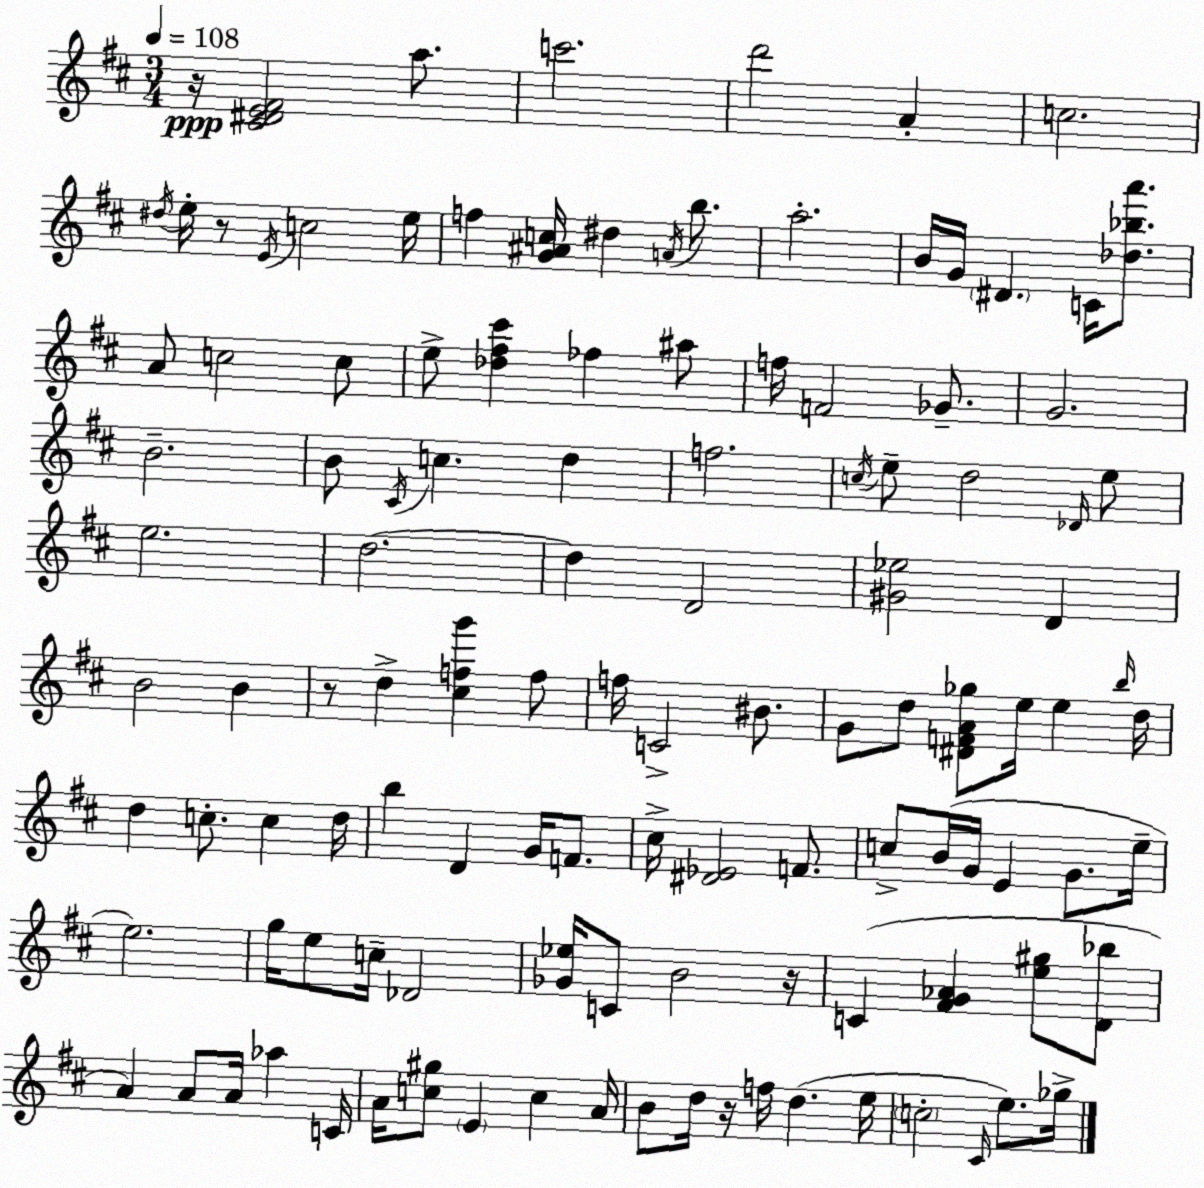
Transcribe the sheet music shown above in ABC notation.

X:1
T:
M:3/4
L:1/8
Q:1/4=108
K:D
!ppp!z/2 [C^DEF]4 a3/2 | =c'6 | d'4 .A2 | =c6 |
{/^d/2} .e/2 z {/E/2} =c4 e/2 | =f2 [G^A=c]/2 ^d2 {/=A/2} b3/2 | .a6 | B/2 G/2 ^D3 =C/2 [_d_ba']3/2 |
A =c4 =c | !accent!e [_dfc']2 _f2 ^a | =f/2 =F4 !tenuto!_G3/2 | G6 |
!tenuto!B6 | B {/C/2} =c3 d2 | =f6 | {/=c/2} !tenuto!e d4 {_D/2} e |
e6 | d6- | d2 D4 | [^G_e]4 D2 |
B4 B2 | z !accent!d2 [c=fg']2 =f | =f/2 !accent!=C4 ^B3/2 | G d [^D=FA_g] e/2 e2 {b/2} =d/2 |
d2 .=c3/2 =c2 d/2 | b2 D2 G/2 =F3/2 | !accent!c/2 [^D_E]4 =F3/2 | !accent!=c (B/2 G/2 E2 G3/2 !tenuto!e/2 |
e6) | g/2 e !tenuto!=c/2 _D4 | [_G_e]/2 =C B4 z/2 | (=C2 [FG_A]2 [e^g] [D_b] |
A2) A A/2 _a2 =C/2 | A/2 [=c^g] E2 =c2 A/2 | B d/2 z/2 =f/2 (d3 e/2 | .=c4 {^C/2} e3/2) !accent!_g/2 |]